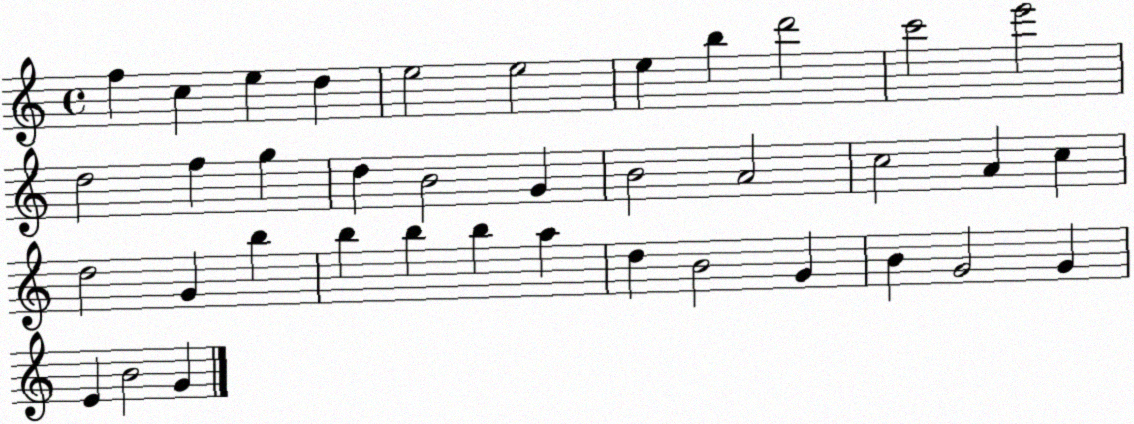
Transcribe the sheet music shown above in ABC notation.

X:1
T:
M:C
L:1/8
K:C
f2 c2 e2 d2 | e4 e4 | e2 b2 d'4 | c'4 e'4 |
d4 f2 g2 | d2 B4 G2 | B4 A4 | c4 A2 c2 |
d4 G2 b2 | b2 b2 b2 a2 | d2 B4 G2 | B2 G4 G2 |
E2 B4 G2 |]